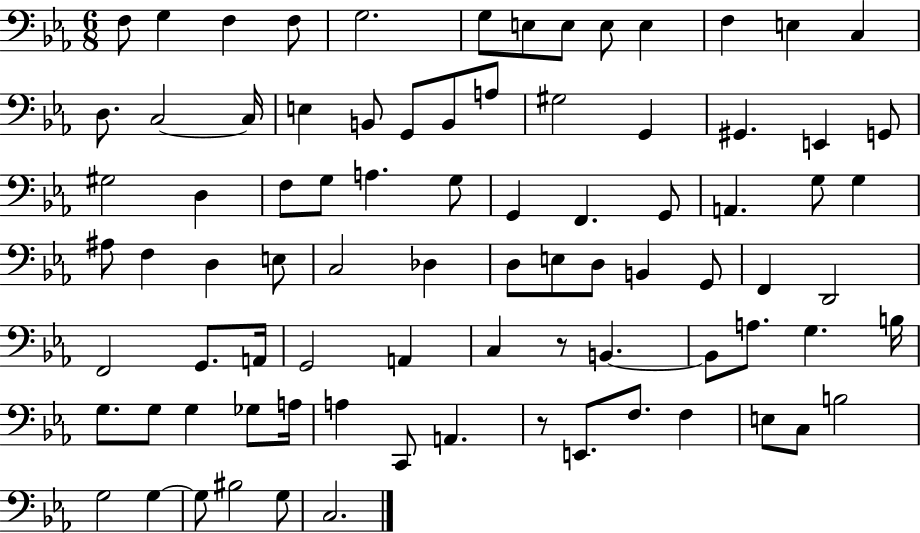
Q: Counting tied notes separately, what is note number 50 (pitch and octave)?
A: F2